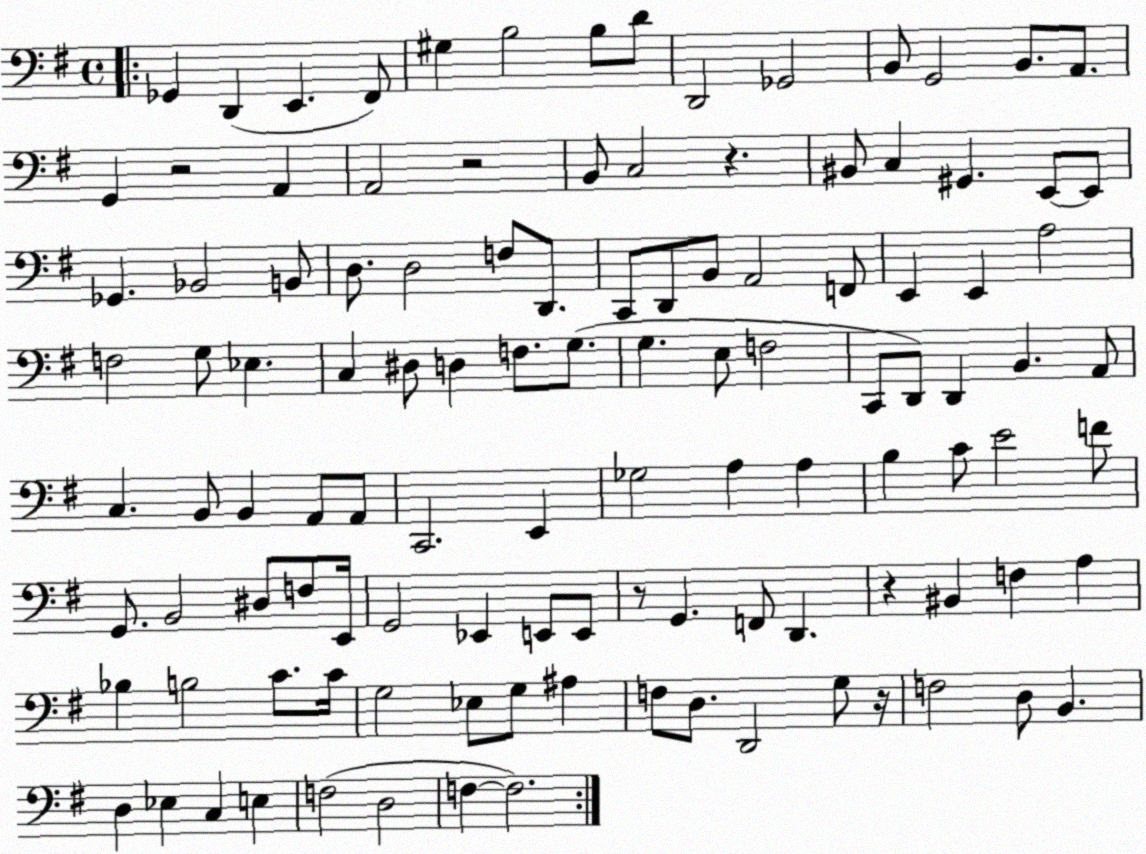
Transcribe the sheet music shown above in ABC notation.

X:1
T:
M:C
L:1/8
K:G clef=bass
|: _G,,2 (D,,2 E,,3 F,,) | ^G,2 B,4 B, D | D,,4 _G,,4 | B,, G,,4 B,,3/2 A,,3/2 |
G,,2 z4 A,,2 | A,,4 z4 | B,, C,4 z3 | ^B,, C,2 ^G,,3 E,,- E,, |
_G,,3 _B,,4 =B,, | D,3/2 D,4 =F, D,,3/2 | C,, D,, B,, A,,4 =F,, | E,,2 E,,2 A,4 |
=F,4 G, _E,3 | C,2 ^D, =D,2 =F,3/2 (G,3/2 | G,3 E, =F,4 | C,, D,,) D,,2 B,,3 A,, |
C,3 B,, B,,2 A,, A,, | C,,6 E,,2 | _G,4 A,2 A,2 | B,2 C E4 =F |
G,,3/2 B,,4 ^D, =F, E,,/2 | G,,4 _E,,2 =E,, =E,, | z G,,3 =F,, D,,3 | z2 ^B,,2 =F,2 A,2 |
_B,2 =B,4 C3/2 C/2 | G,4 _E, G, ^A,2 | =F, D,3/2 D,,4 G, z/2 | =F,4 D, B,,3 |
D,2 _E,2 C,2 =E,2 | (=F,4 D,4 | =F,2- =F,6) :|